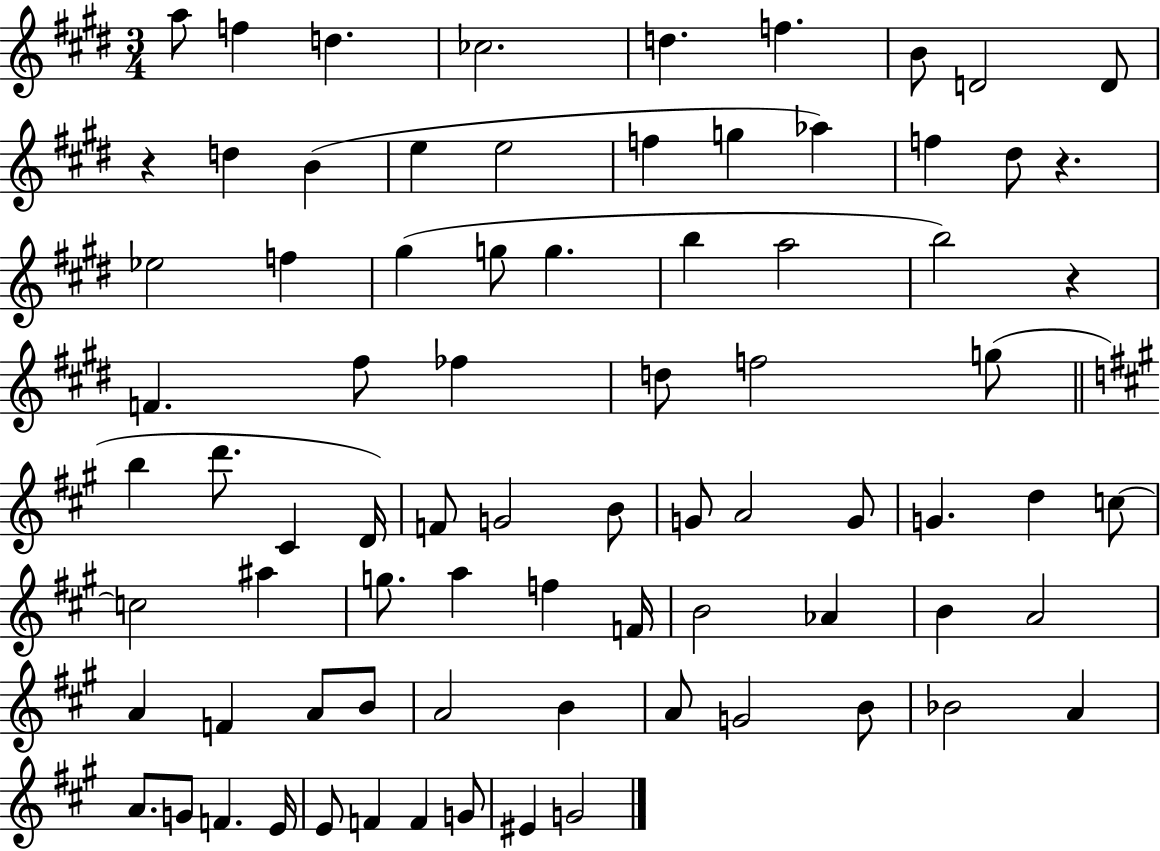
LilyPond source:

{
  \clef treble
  \numericTimeSignature
  \time 3/4
  \key e \major
  a''8 f''4 d''4. | ces''2. | d''4. f''4. | b'8 d'2 d'8 | \break r4 d''4 b'4( | e''4 e''2 | f''4 g''4 aes''4) | f''4 dis''8 r4. | \break ees''2 f''4 | gis''4( g''8 g''4. | b''4 a''2 | b''2) r4 | \break f'4. fis''8 fes''4 | d''8 f''2 g''8( | \bar "||" \break \key a \major b''4 d'''8. cis'4 d'16) | f'8 g'2 b'8 | g'8 a'2 g'8 | g'4. d''4 c''8~ | \break c''2 ais''4 | g''8. a''4 f''4 f'16 | b'2 aes'4 | b'4 a'2 | \break a'4 f'4 a'8 b'8 | a'2 b'4 | a'8 g'2 b'8 | bes'2 a'4 | \break a'8. g'8 f'4. e'16 | e'8 f'4 f'4 g'8 | eis'4 g'2 | \bar "|."
}